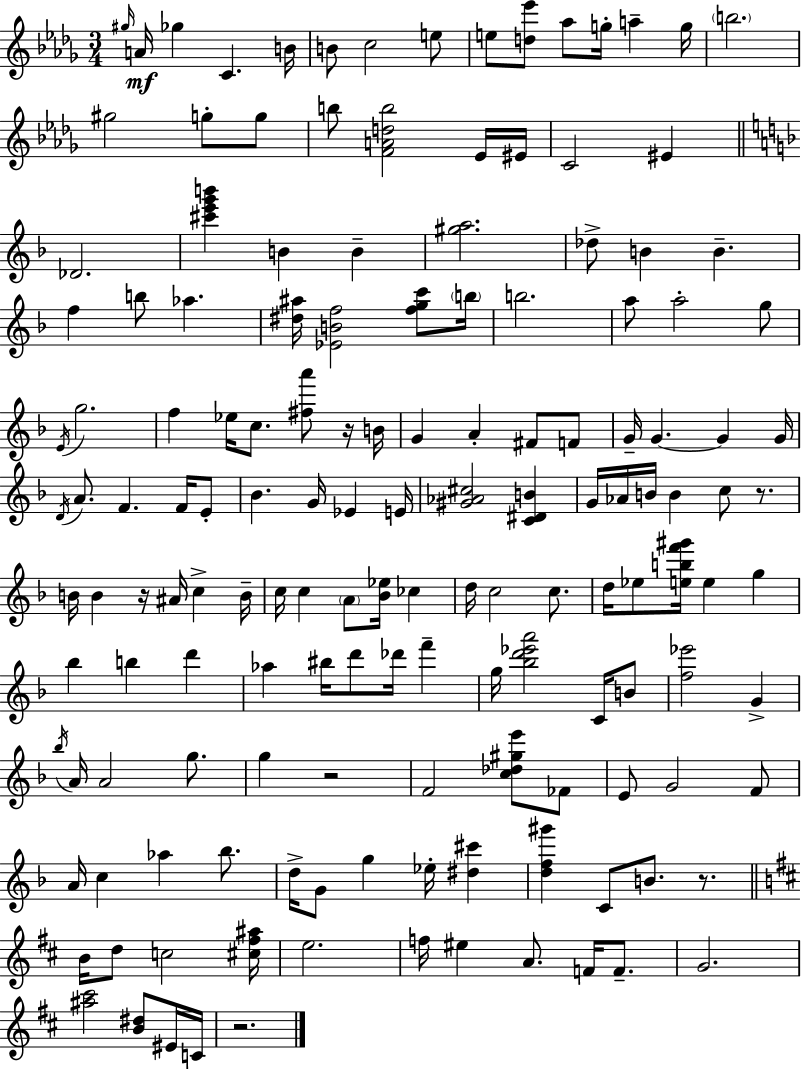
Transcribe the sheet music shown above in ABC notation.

X:1
T:
M:3/4
L:1/8
K:Bbm
{^g/2} !mf!=A/2 _g2 C3 =B/2 | =B c4 =e | =e [=d_e'] a .=g/2 !tenuto!=a2 =g/2 | =b6 |
^g4 .=g =g | =b [F=A=d=b]4 E/2 ^E/2 | C4 ^E2 ||
K:F
_D6 | [^c'e'g'=b']2 =B2 !tenuto!=B2 | [^ga]6 | !accent!_d =B2 !tenuto!=B3 |
f2 =b _a3 | [^d^a]/2 [_E=Bf]4 [fgc'] =b/2 | =b6 | a .a4 g |
{/E/2} g6 | f2 _e/2 c3/2 [^fa'] z/2 =B/2 | G2 .A2 ^F =F | !tenuto!G/2 G3- G2 G/2 |
{/D/2} A3/2 F3 F/2 .E | B3 G/2 _E2 =E/2 | [^G_A^c]4 [=C^D=B]2 | G/2 _A/2 =B/2 =B2 c z3/2 |
=B/2 =B2 z/2 ^A/2 !accent!c2 !tenuto!=B/2 | c/2 c2 A [B_e]/2 _c2 | d/2 c4 c3/2 | d/2 _e [=e=bf'^g']/2 =e2 =g2 |
b2 =b2 d'2 | _a2 ^b/2 d' _d'/2 !tenuto!f'2 | g/2 [bd'_e'a']4 C/2 =B | [f_e']4 !accent!G2 |
{/b/2} A/2 A4 g3/2 | g2 z4 | F4 [c_d^ge'] _F | E G4 F |
A/2 c2 _a2 b3/2 | !accent!d/2 G g2 ._e/2 [^d^c']2 | [df^g']2 C =B3/2 z3/2 ||
K:D
B/2 d =c4 [^cf^a]/2 | e6 | =f/2 ^e2 A3/2 =F/2 !tenuto!=F3/2 | G6 |
[^ac']4 [B^d] ^E/2 =C/2 | z6 |]